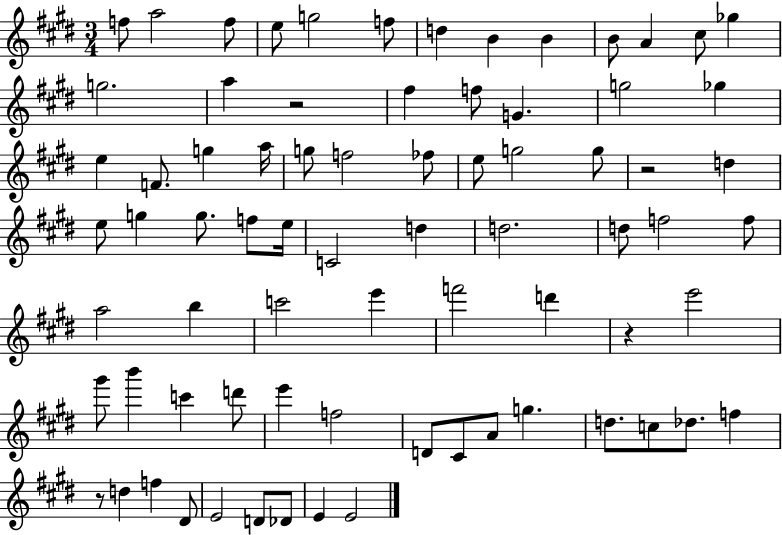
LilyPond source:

{
  \clef treble
  \numericTimeSignature
  \time 3/4
  \key e \major
  f''8 a''2 f''8 | e''8 g''2 f''8 | d''4 b'4 b'4 | b'8 a'4 cis''8 ges''4 | \break g''2. | a''4 r2 | fis''4 f''8 g'4. | g''2 ges''4 | \break e''4 f'8. g''4 a''16 | g''8 f''2 fes''8 | e''8 g''2 g''8 | r2 d''4 | \break e''8 g''4 g''8. f''8 e''16 | c'2 d''4 | d''2. | d''8 f''2 f''8 | \break a''2 b''4 | c'''2 e'''4 | f'''2 d'''4 | r4 e'''2 | \break gis'''8 b'''4 c'''4 d'''8 | e'''4 f''2 | d'8 cis'8 a'8 g''4. | d''8. c''8 des''8. f''4 | \break r8 d''4 f''4 dis'8 | e'2 d'8 des'8 | e'4 e'2 | \bar "|."
}